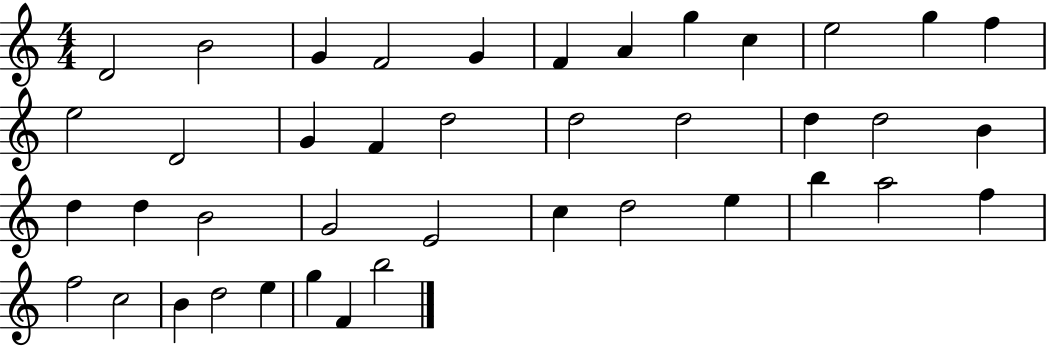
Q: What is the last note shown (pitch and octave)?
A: B5